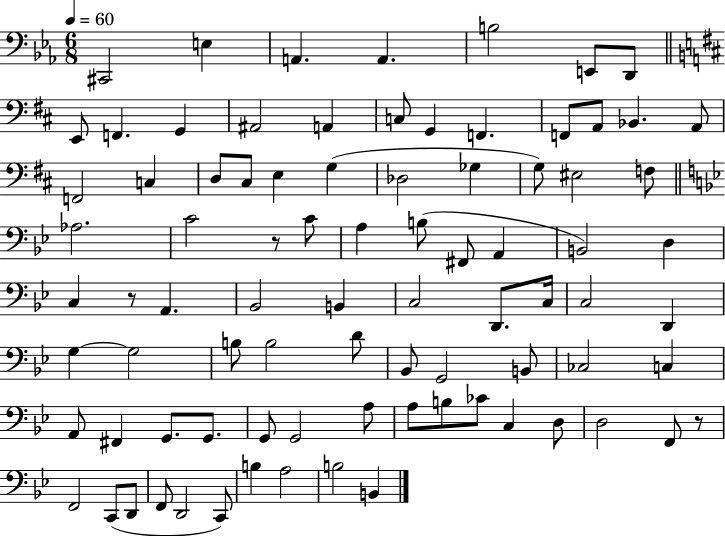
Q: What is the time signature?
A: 6/8